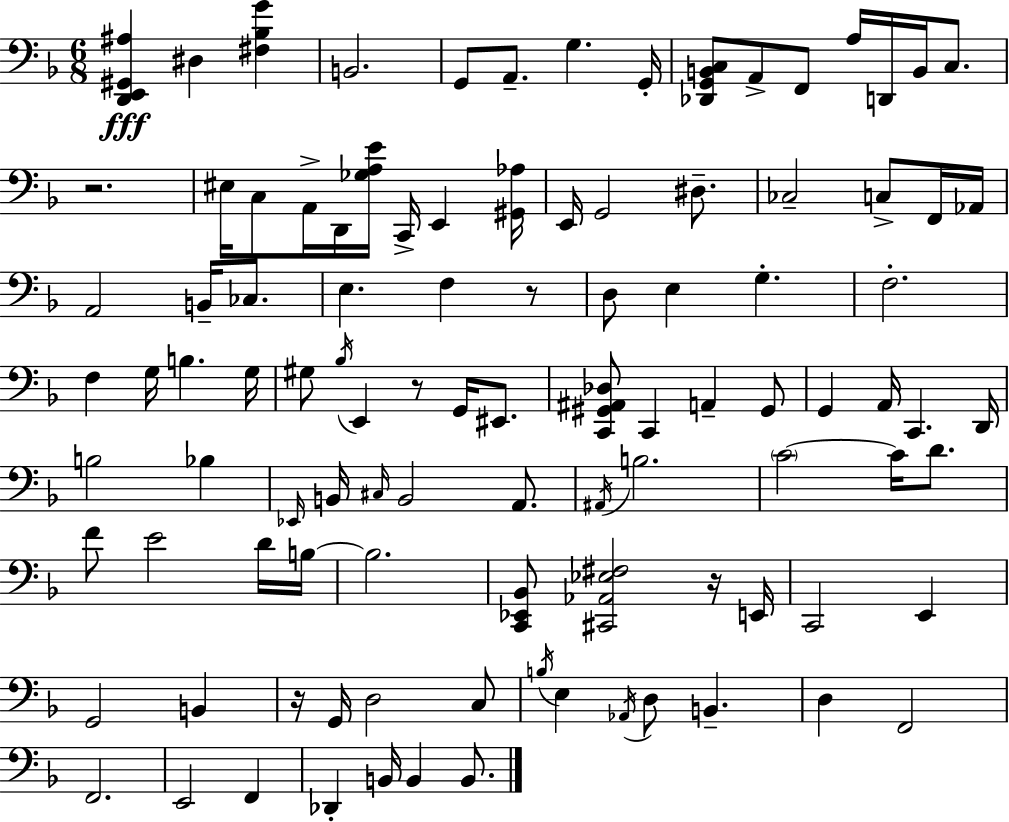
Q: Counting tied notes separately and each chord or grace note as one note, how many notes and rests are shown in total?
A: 102